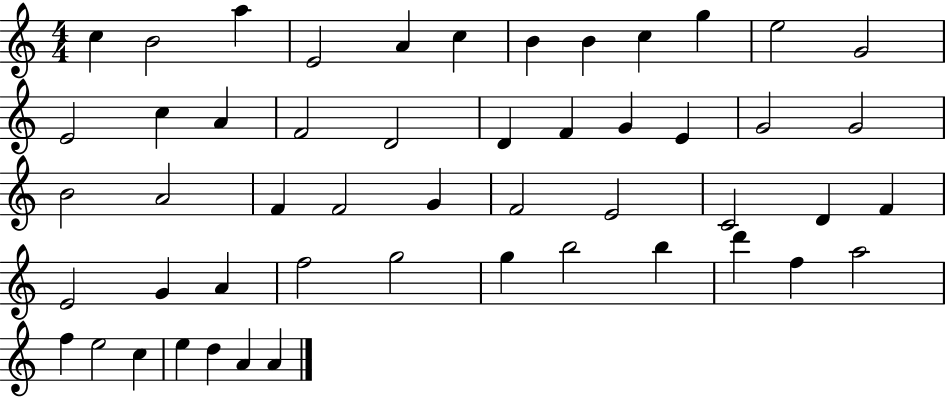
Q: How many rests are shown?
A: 0